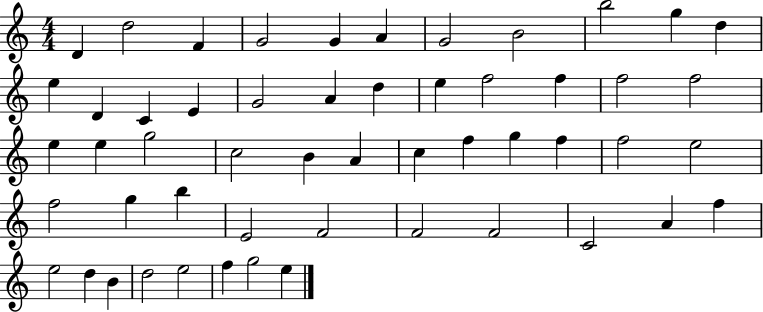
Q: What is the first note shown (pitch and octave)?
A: D4